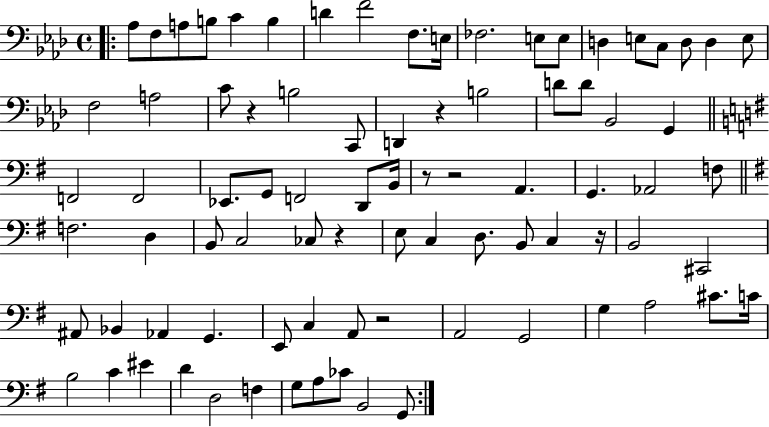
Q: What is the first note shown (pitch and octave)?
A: Ab3